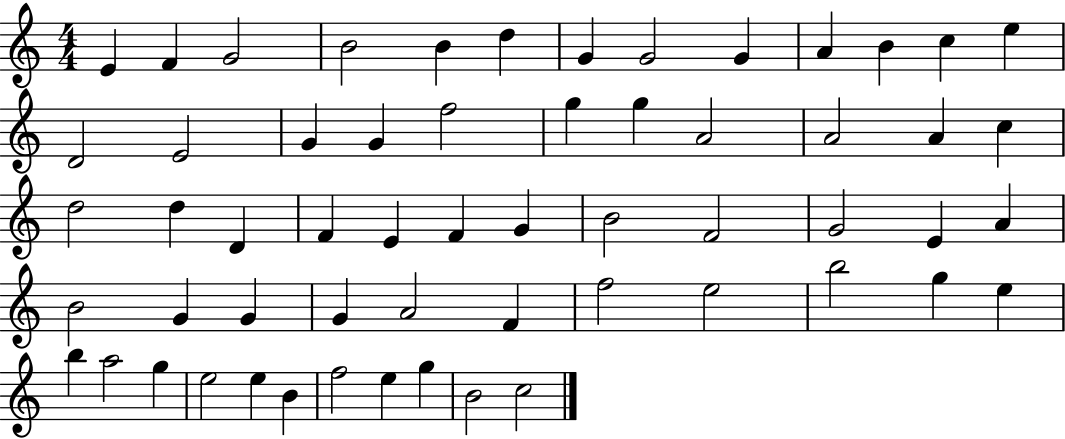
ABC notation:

X:1
T:
M:4/4
L:1/8
K:C
E2 F2 G4 | B4 B2 d2 | G2 G4 G2 | A2 B2 c2 e2 |
D4 E4 | G2 G2 f4 | g2 g2 A4 | A4 A2 c2 |
d4 d2 D2 | F2 E2 F2 G2 | B4 F4 | G4 E2 A2 |
B4 G2 G2 | G2 A4 F2 | f4 e4 | b4 g2 e2 |
b2 a4 g2 | e4 e2 B2 | f4 e2 g2 | B4 c4 |]